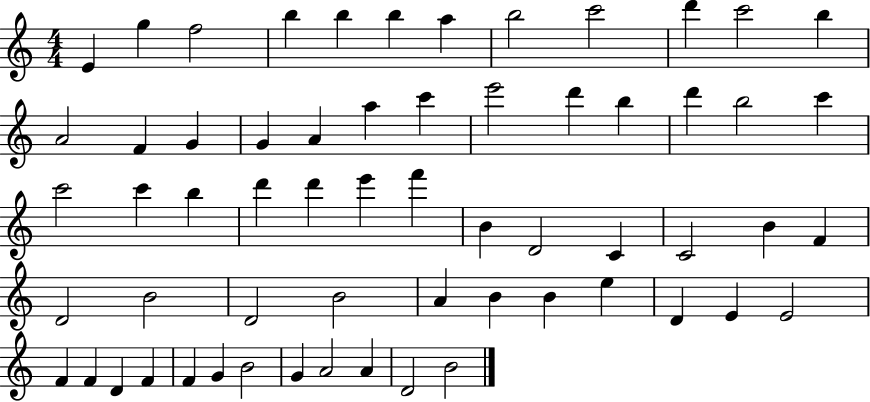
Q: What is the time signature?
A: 4/4